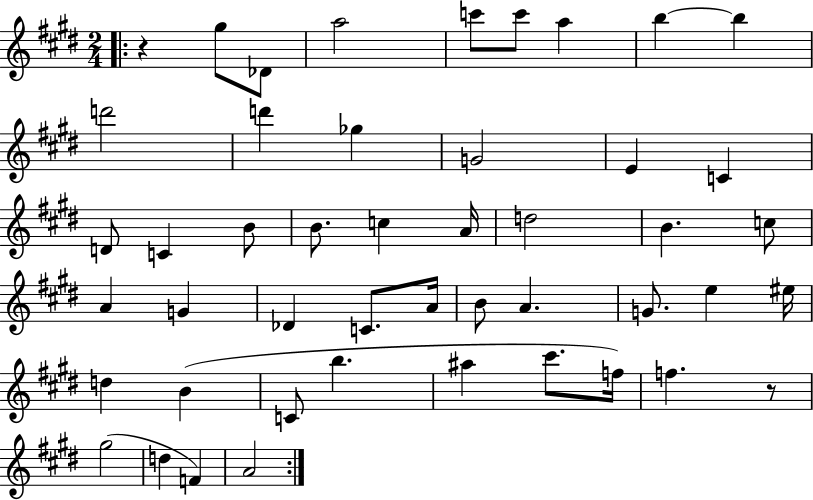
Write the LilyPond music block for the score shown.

{
  \clef treble
  \numericTimeSignature
  \time 2/4
  \key e \major
  \repeat volta 2 { \bar ".|:" r4 gis''8 des'8 | a''2 | c'''8 c'''8 a''4 | b''4~ b''4 | \break d'''2 | d'''4 ges''4 | g'2 | e'4 c'4 | \break d'8 c'4 b'8 | b'8. c''4 a'16 | d''2 | b'4. c''8 | \break a'4 g'4 | des'4 c'8. a'16 | b'8 a'4. | g'8. e''4 eis''16 | \break d''4 b'4( | c'8 b''4. | ais''4 cis'''8. f''16) | f''4. r8 | \break gis''2( | d''4 f'4) | a'2 | }
}